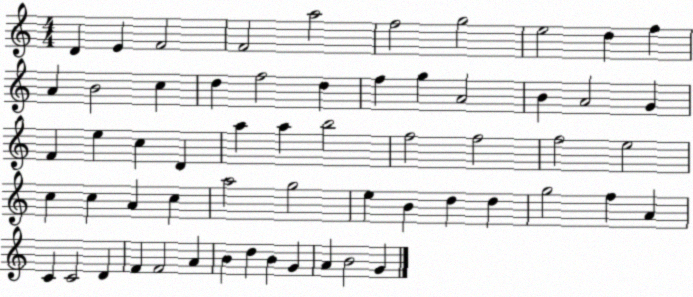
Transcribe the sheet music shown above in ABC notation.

X:1
T:
M:4/4
L:1/8
K:C
D2 E2 F4 | F4 a4 | f4 g4 | e4 d2 f2 |
A2 B4 c2 | d2 f4 d2 | f2 g2 A4 | B2 A4 G2 |
F2 e2 c2 D2 | a2 a2 b4 | f4 f4 | f4 e4 |
c2 c2 A2 c2 | a4 g4 | e2 B2 d2 d2 | g4 f2 A2 |
C2 C4 D2 | F2 F4 A2 | B2 d2 B2 G2 | A2 B4 G2 |]